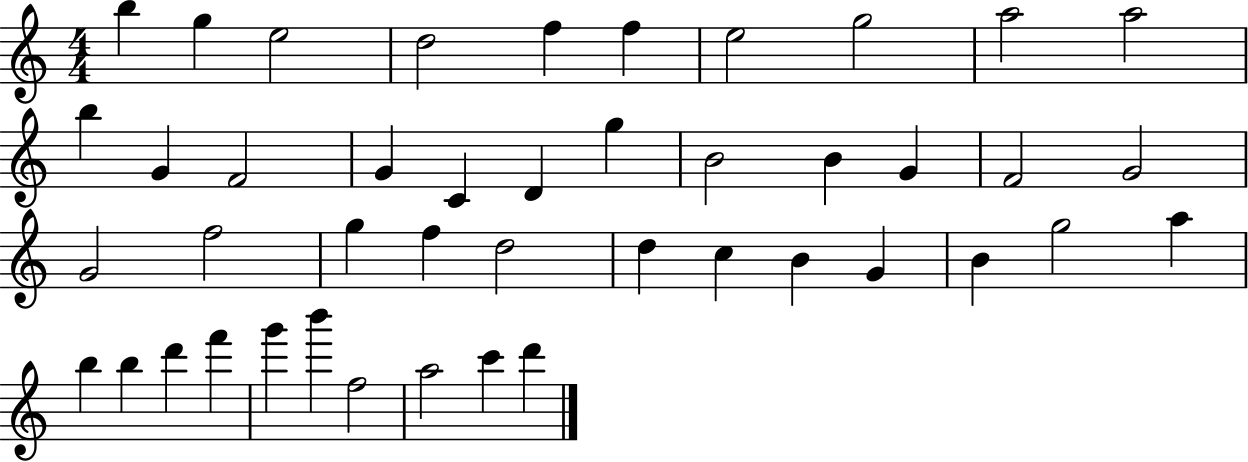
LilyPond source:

{
  \clef treble
  \numericTimeSignature
  \time 4/4
  \key c \major
  b''4 g''4 e''2 | d''2 f''4 f''4 | e''2 g''2 | a''2 a''2 | \break b''4 g'4 f'2 | g'4 c'4 d'4 g''4 | b'2 b'4 g'4 | f'2 g'2 | \break g'2 f''2 | g''4 f''4 d''2 | d''4 c''4 b'4 g'4 | b'4 g''2 a''4 | \break b''4 b''4 d'''4 f'''4 | g'''4 b'''4 f''2 | a''2 c'''4 d'''4 | \bar "|."
}